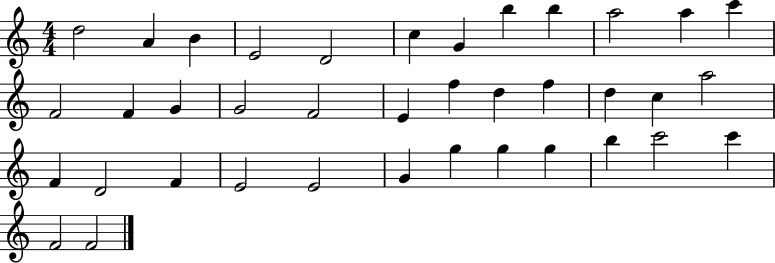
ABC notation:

X:1
T:
M:4/4
L:1/8
K:C
d4 A2 B2 | E4 D4 | c2 G2 b2 b2 | a4 a2 c'2 |
F4 F2 G2 | G4 F4 | E2 f2 d2 f2 | d2 c2 a4 |
F2 D4 F2 | E4 E4 | G2 g2 g2 g2 | b2 c'4 c'2 |
F4 F4 |]